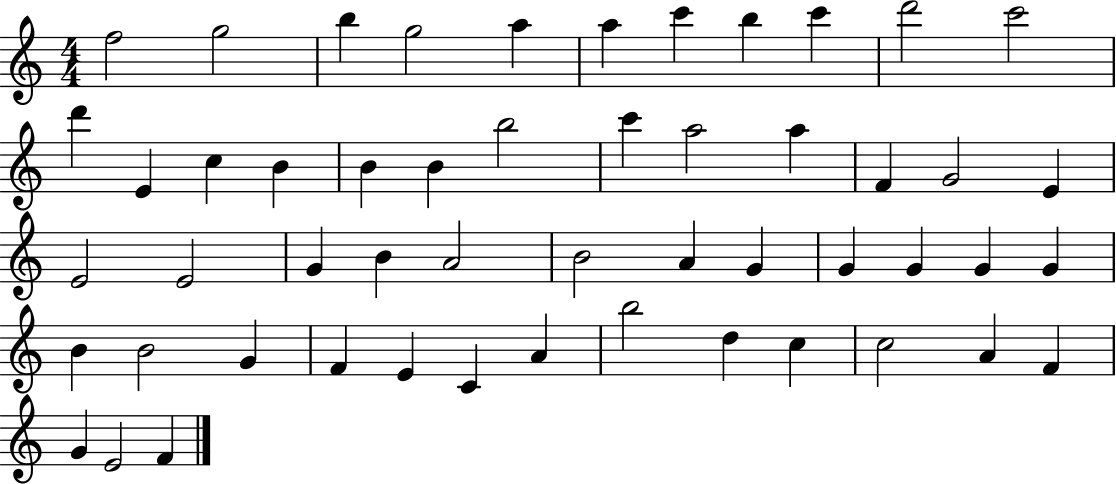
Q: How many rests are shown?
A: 0